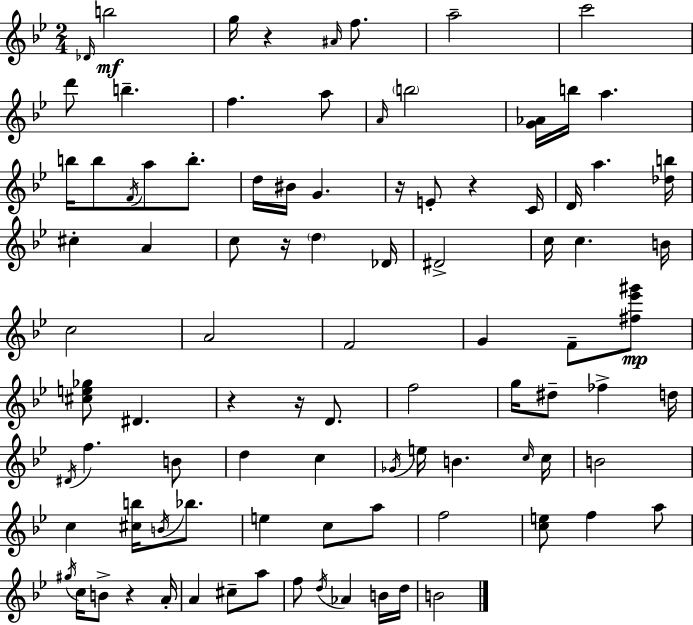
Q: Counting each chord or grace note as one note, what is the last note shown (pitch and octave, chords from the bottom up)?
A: B4